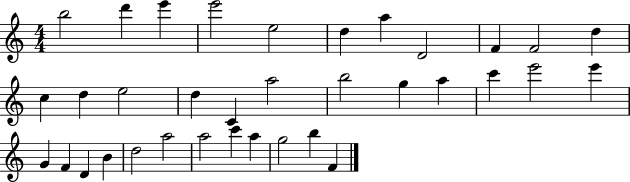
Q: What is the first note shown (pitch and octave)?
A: B5